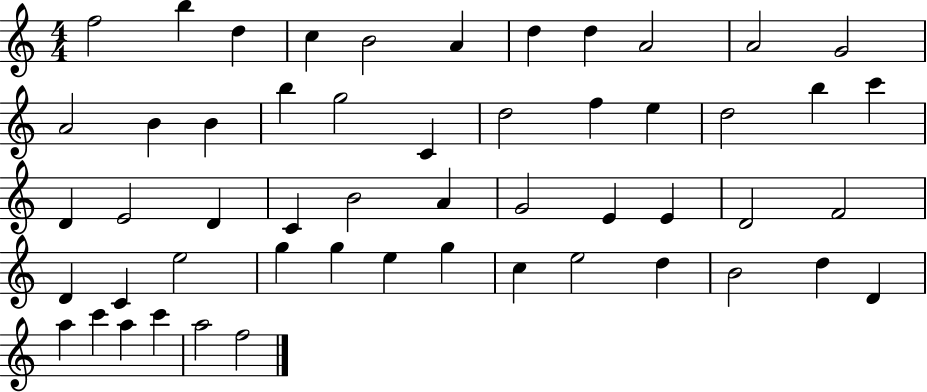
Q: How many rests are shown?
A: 0